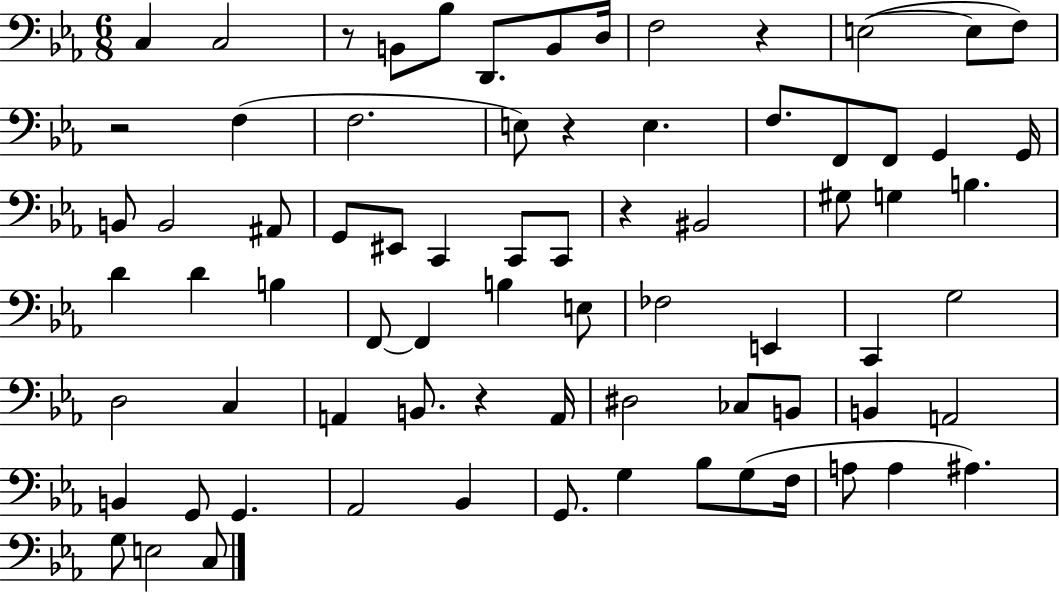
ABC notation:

X:1
T:
M:6/8
L:1/8
K:Eb clef=bass
C,2 C,4 | z =B,, _B, D,,3/2 =B,, D,/2 | F,4 z2 | (=E,4- =E, F,) |
z4 (F,2 | F,6 | =E,) z2 =E,3 | F,3/2 F,, F,, G,,2 G,,/2 |
=B,, =B,,4 ^A,, | G,, ^E,, C,,2 C,, C,, | z2 ^B,,4 | ^G, =G,2 =B,3 |
D2 D2 =B,2 | F,,- F,,2 =B,2 =E, | _F,4 =E,,2 | C,,2 G,4 |
D,4 C,2 | =A,,2 =B,,3/2 z2 =A,,/2 | ^D,4 _C, =B,, | =B,,2 =A,,4 |
=B,,2 G,, G,,3 | A,,4 B,,2 | G,,3/2 G,2 B, (G, F,/2 | =A, =A,2 ^A,3) |
G, =E,4 C, |]